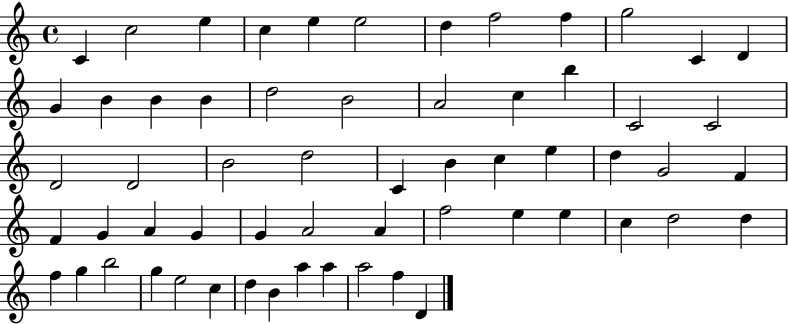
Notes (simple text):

C4/q C5/h E5/q C5/q E5/q E5/h D5/q F5/h F5/q G5/h C4/q D4/q G4/q B4/q B4/q B4/q D5/h B4/h A4/h C5/q B5/q C4/h C4/h D4/h D4/h B4/h D5/h C4/q B4/q C5/q E5/q D5/q G4/h F4/q F4/q G4/q A4/q G4/q G4/q A4/h A4/q F5/h E5/q E5/q C5/q D5/h D5/q F5/q G5/q B5/h G5/q E5/h C5/q D5/q B4/q A5/q A5/q A5/h F5/q D4/q